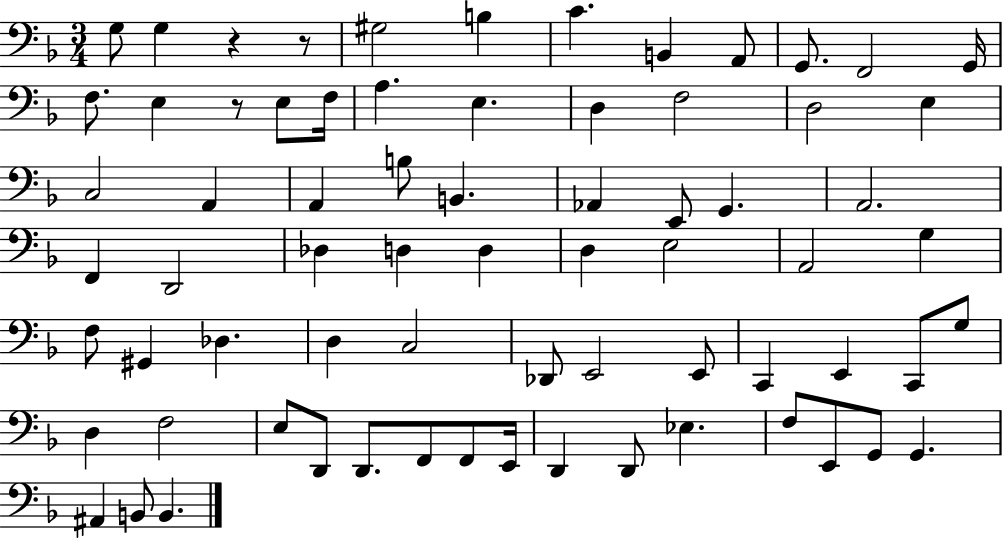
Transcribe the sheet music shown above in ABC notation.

X:1
T:
M:3/4
L:1/8
K:F clef=bass
G, G,2 z2 z | ^G,4 =B,2 | C3 =B,,2 A,, | G,,3/2 F,,4 G,,/2 |
F,3/2 E,2 z E, F,/2 | A,3 E,3 | D,2 F,4 | D,4 E,2 |
C,4 A,,2 | A,,2 =B, =B,,3 | _A,,2 E,, G,,3 | A,,6 |
F,,2 D,,4 | _D,2 =D,2 =D,2 | D,2 E,4 | A,,4 G,2 |
F, ^G,,2 _D,3 | D,2 C,4 | _D,, E,,4 E,, | C,,2 E,,2 C,, G, |
D,2 F,4 | E, D,, D,,3/2 F,, F,, E,,/2 | D,,2 D,, _E,3 | F, E,, G,, G,,3 |
^A,,2 =B,, =B,,3 |]